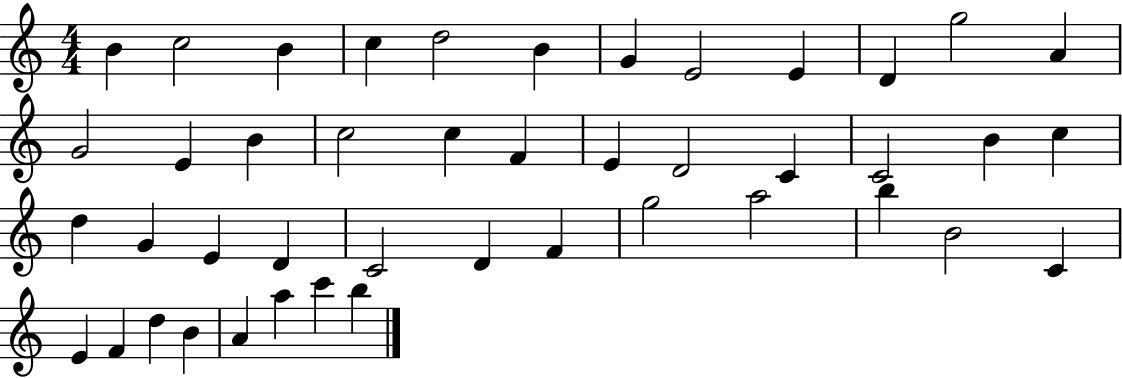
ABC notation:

X:1
T:
M:4/4
L:1/8
K:C
B2 c4 B2 | c2 d4 B2 | G2 E4 E2 | D2 g4 A2 |
G4 E2 B2 | c4 c2 F2 | E2 D4 C2 | C4 B2 c2 |
d2 G2 E2 D2 | C4 D2 F2 | g4 a4 | b2 B4 C2 |
E2 F2 d2 B2 | A2 a2 c'2 b2 |]